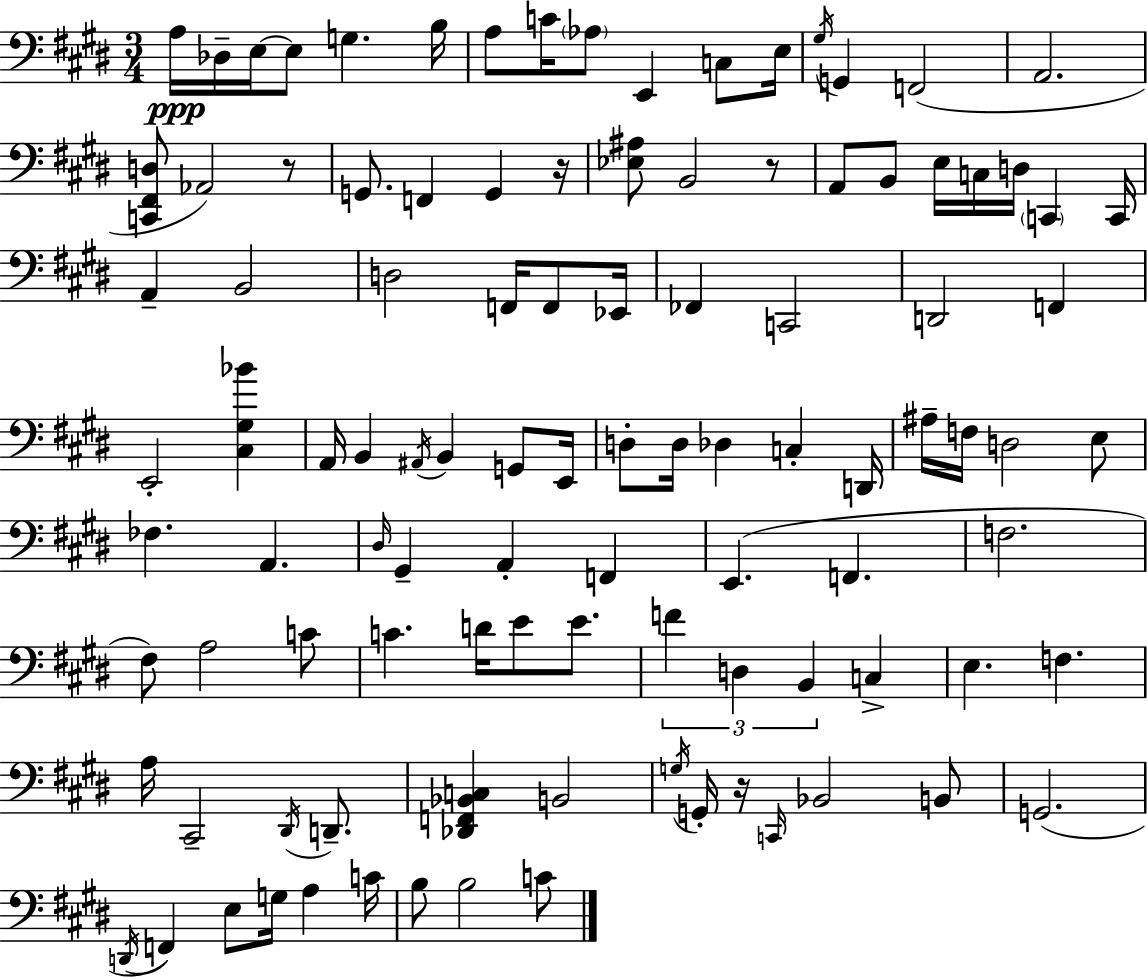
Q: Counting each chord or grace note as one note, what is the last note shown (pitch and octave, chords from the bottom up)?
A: C4